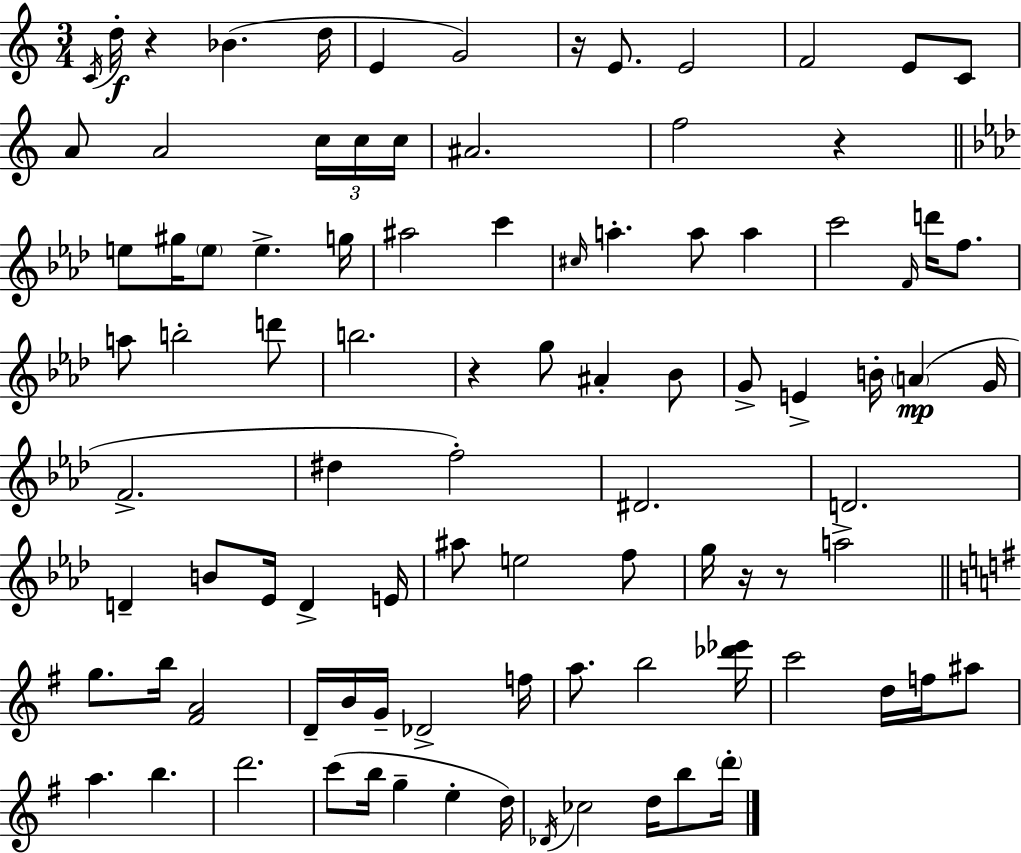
X:1
T:
M:3/4
L:1/8
K:Am
{/C/2} !f!.d/2 z2 (_B3 d/2 | E2 G4) | z/2 E3/2 E4 | F4 E C |
A A4 (3c/2 c/2 c/2 | ^A6 | f4 z2 ||
K:Fm
=e ^g/2 =e !accent!=e3 =g/2 | ^a4 c'2 | {^c/2} .=a3 =a =a2 | c'4 {F/2} =d'/2 f3/2 |
=a .=b4 =d' | =b6 | z2 g .^A2 B | !accent!G !accent!=E2 .=B/2 (!mp!=A2 G/2 |
!accent!F6 | ^d2 .f4) | ^D6 | =D6 |
!tenuto!=D2 =B E/2 !accent!=D2 =E/2 | ^a =e4 f | g/2 z/2 z !accent!=a4 ||
K:G
g3/2 b/2 [FA]4 | !tenuto!D/2 B/2 !tenuto!G/2 !accent!_D4 =f/2 | a3/2 b4 [_d'_e']/2 | c'4 d/2 =f/2 ^a |
a3 b3 | d'6 | (c' b/2 !tenuto!g2 .e2 d/2) | {/_D/2} _c4 =d/2 b .=d'/2 |]